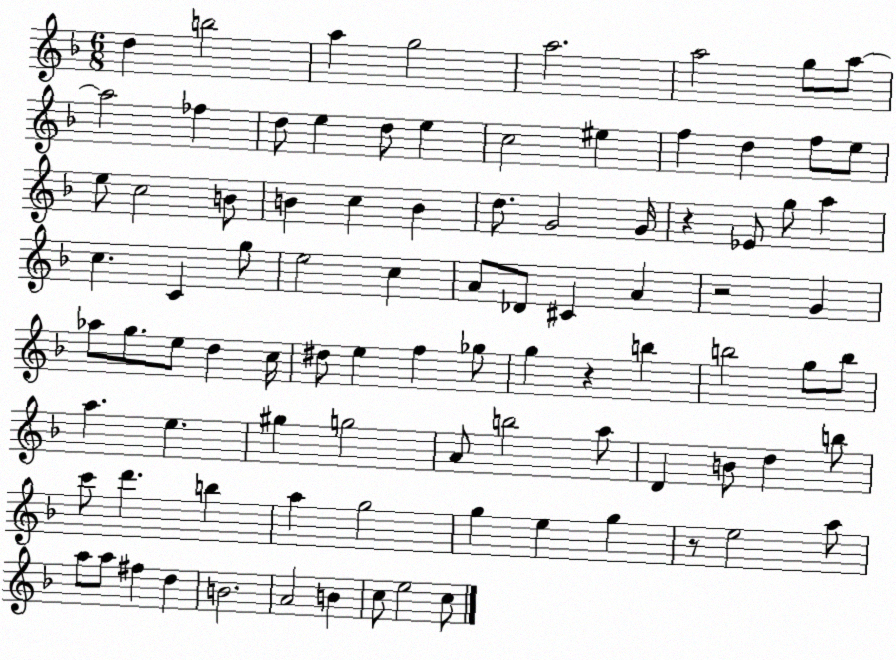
X:1
T:
M:6/8
L:1/8
K:F
d2 =b4 | a2 g4 | a6 | a4 g a- |
a4 _f2 | d e2 d e2 | c4 ^e2 | f2 d2 f e |
e c4 =B | =B2 c2 =B2 | d3/2 G4 G/2 | z2 _E g a2 |
c3 C2 g | e4 c2 | A _D ^C2 A2 | z4 G2 |
_a g3/2 e d2 c/2 | ^d e2 f2 _g | g2 z2 =b2 | =b4 g =b |
a3 e3 | ^g2 =g4 | A =b4 a | D2 =B d2 =b |
c' d'3 =b2 | a2 g4 | g2 e2 g2 | z e4 a |
a a ^f2 d2 | =B6 | A4 =B2 | c e4 c |]